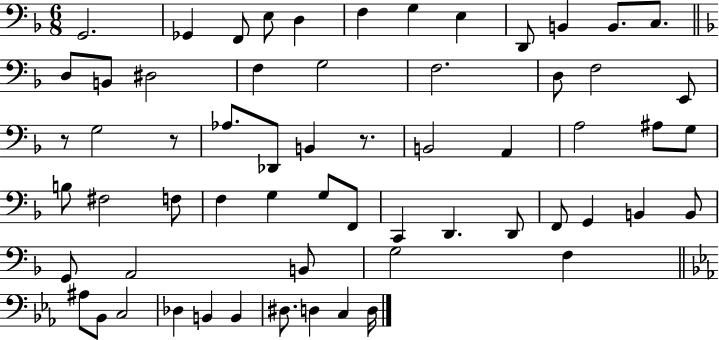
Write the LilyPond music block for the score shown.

{
  \clef bass
  \numericTimeSignature
  \time 6/8
  \key f \major
  g,2. | ges,4 f,8 e8 d4 | f4 g4 e4 | d,8 b,4 b,8. c8. | \break \bar "||" \break \key f \major d8 b,8 dis2 | f4 g2 | f2. | d8 f2 e,8 | \break r8 g2 r8 | aes8. des,8 b,4 r8. | b,2 a,4 | a2 ais8 g8 | \break b8 fis2 f8 | f4 g4 g8 f,8 | c,4 d,4. d,8 | f,8 g,4 b,4 b,8 | \break g,8 a,2 b,8 | g2 f4 | \bar "||" \break \key c \minor ais8 bes,8 c2 | des4 b,4 b,4 | dis8. d4 c4 d16 | \bar "|."
}